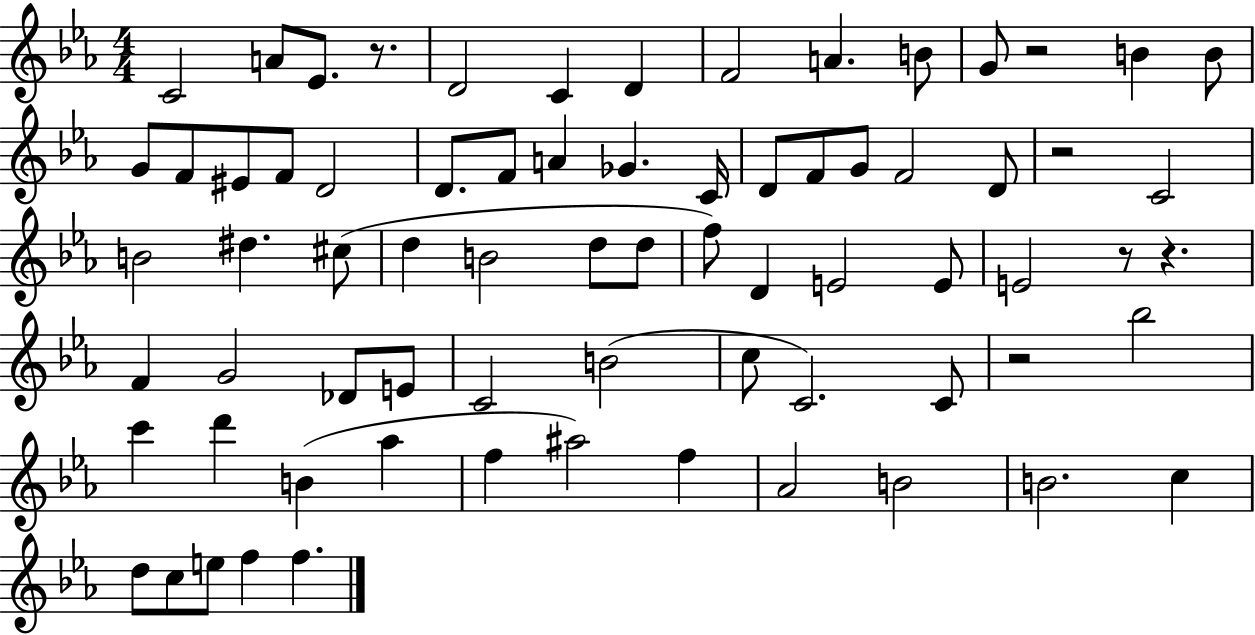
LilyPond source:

{
  \clef treble
  \numericTimeSignature
  \time 4/4
  \key ees \major
  c'2 a'8 ees'8. r8. | d'2 c'4 d'4 | f'2 a'4. b'8 | g'8 r2 b'4 b'8 | \break g'8 f'8 eis'8 f'8 d'2 | d'8. f'8 a'4 ges'4. c'16 | d'8 f'8 g'8 f'2 d'8 | r2 c'2 | \break b'2 dis''4. cis''8( | d''4 b'2 d''8 d''8 | f''8) d'4 e'2 e'8 | e'2 r8 r4. | \break f'4 g'2 des'8 e'8 | c'2 b'2( | c''8 c'2.) c'8 | r2 bes''2 | \break c'''4 d'''4 b'4( aes''4 | f''4 ais''2) f''4 | aes'2 b'2 | b'2. c''4 | \break d''8 c''8 e''8 f''4 f''4. | \bar "|."
}